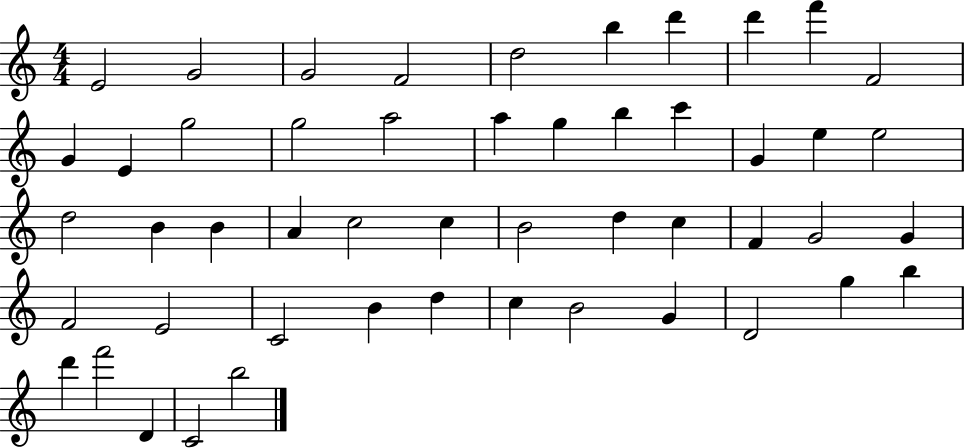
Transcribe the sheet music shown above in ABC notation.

X:1
T:
M:4/4
L:1/8
K:C
E4 G4 | G4 F4 | d4 b2 d'2 | d'2 f'2 F4 |
G2 E2 g4 | g4 a4 | a2 g2 b2 c'2 | G2 e2 e4 |
d4 B2 B2 | A2 c4 c2 | B4 d2 c2 | F2 G4 G2 |
F4 E4 | C4 B2 d2 | c2 B4 G2 | D4 g2 b2 |
d'2 f'4 D2 | C4 b4 |]